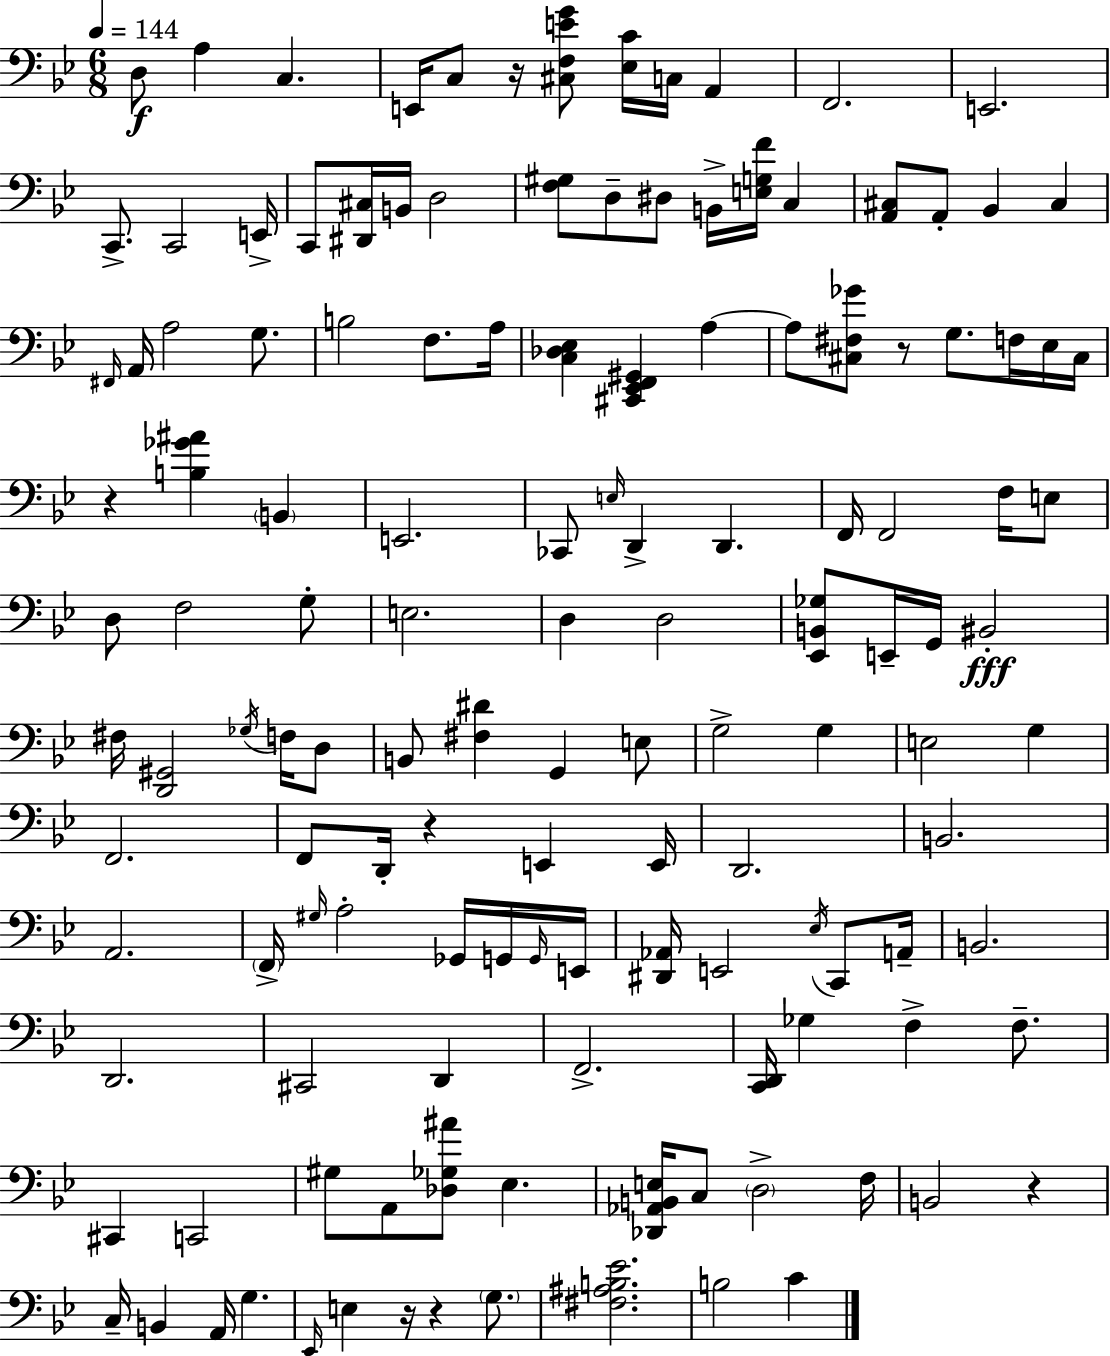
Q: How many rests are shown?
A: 7